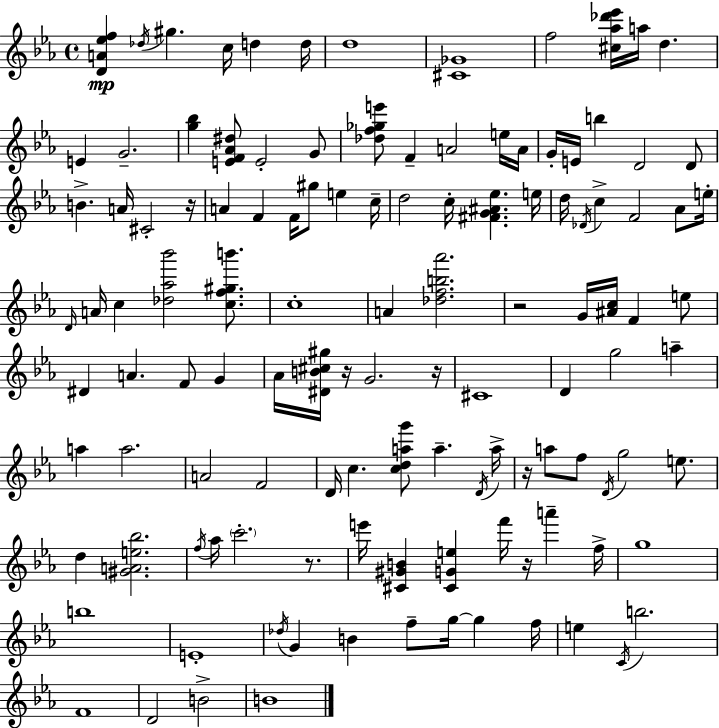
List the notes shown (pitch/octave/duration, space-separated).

[D4,A4,Eb5,F5]/q {Db5/s} G#5/q. C5/s D5/q D5/s D5/w [C#4,Gb4]/w F5/h [C#5,Ab5,Db6,Eb6]/s A5/s D5/q. E4/q G4/h. [G5,Bb5]/q [E4,F4,Ab4,D#5]/e E4/h G4/e [Db5,F5,Gb5,E6]/e F4/q A4/h E5/s A4/s G4/s E4/s B5/q D4/h D4/e B4/q. A4/s C#4/h R/s A4/q F4/q F4/s G#5/e E5/q C5/s D5/h C5/s [F#4,G4,A#4,Eb5]/q. E5/s D5/s {Db4/s} C5/q F4/h Ab4/e E5/s {D4/s} A4/s C5/q [Db5,Ab5,Bb6]/h [C5,F5,G#5,B6]/e. C5/w A4/q [Db5,F5,B5,Ab6]/h. R/h G4/s [A#4,C5]/s F4/q E5/e D#4/q A4/q. F4/e G4/q Ab4/s [D#4,B4,C#5,G#5]/s R/s G4/h. R/s C#4/w D4/q G5/h A5/q A5/q A5/h. A4/h F4/h D4/s C5/q. [C5,D5,A5,G6]/e A5/q. {D4/s} A5/s R/s A5/e F5/e {D4/s} G5/h E5/e. D5/q [G#4,A4,E5,Bb5]/h. {F5/s} Ab5/s C6/h. R/e. E6/s [C#4,G#4,B4]/q [C#4,G4,E5]/q F6/s R/s A6/q F5/s G5/w B5/w E4/w {Db5/s} G4/q B4/q F5/e G5/s G5/q F5/s E5/q {C4/s} B5/h. F4/w D4/h B4/h B4/w